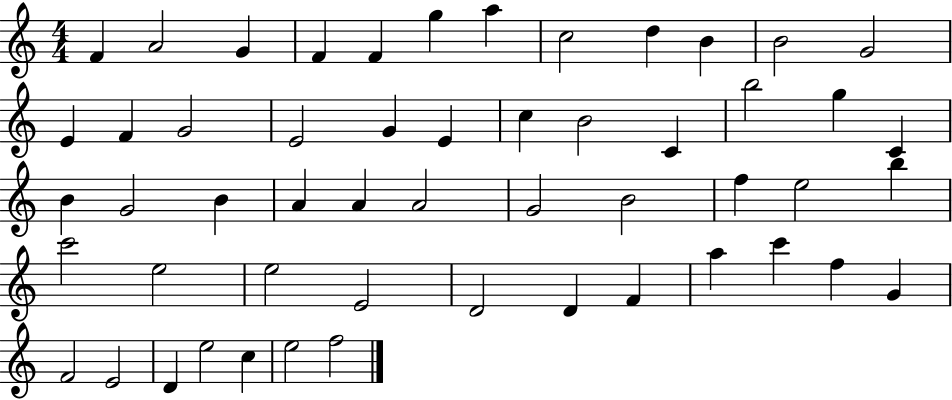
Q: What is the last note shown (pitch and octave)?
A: F5